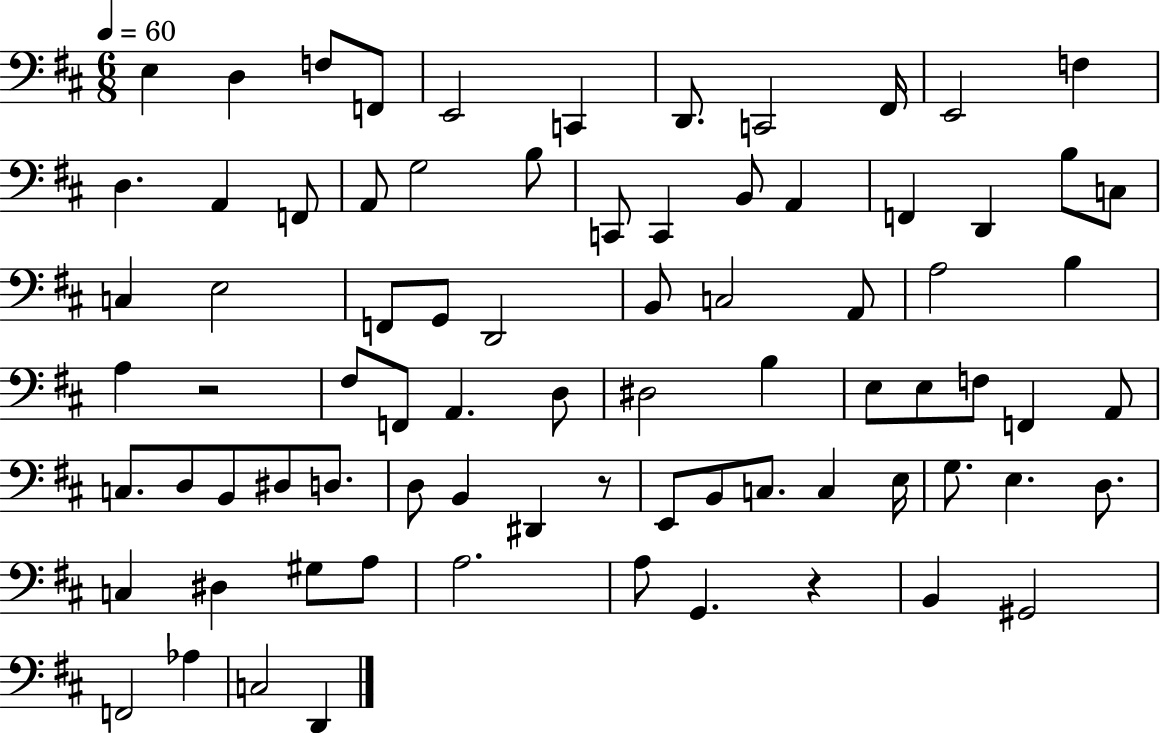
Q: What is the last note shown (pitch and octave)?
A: D2